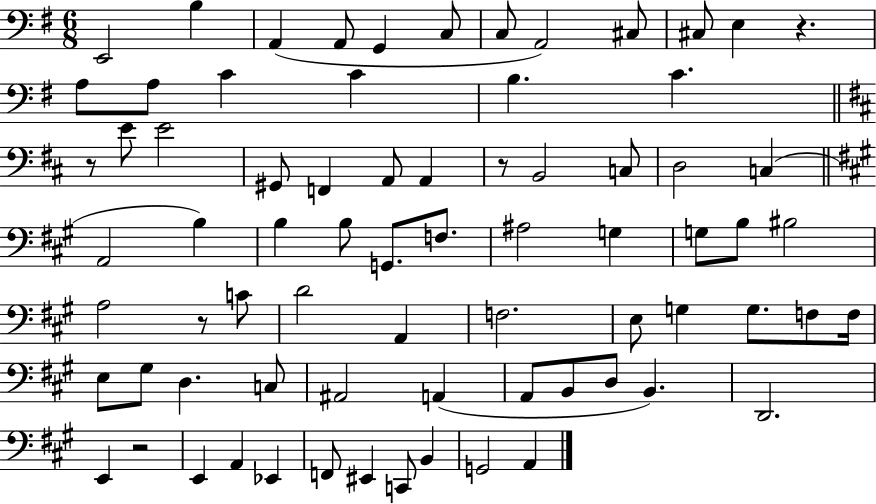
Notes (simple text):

E2/h B3/q A2/q A2/e G2/q C3/e C3/e A2/h C#3/e C#3/e E3/q R/q. A3/e A3/e C4/q C4/q B3/q. C4/q. R/e E4/e E4/h G#2/e F2/q A2/e A2/q R/e B2/h C3/e D3/h C3/q A2/h B3/q B3/q B3/e G2/e. F3/e. A#3/h G3/q G3/e B3/e B#3/h A3/h R/e C4/e D4/h A2/q F3/h. E3/e G3/q G3/e. F3/e F3/s E3/e G#3/e D3/q. C3/e A#2/h A2/q A2/e B2/e D3/e B2/q. D2/h. E2/q R/h E2/q A2/q Eb2/q F2/e E#2/q C2/e B2/q G2/h A2/q